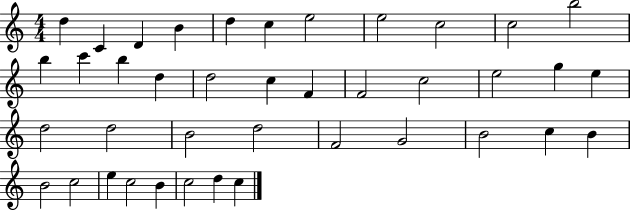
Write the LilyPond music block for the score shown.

{
  \clef treble
  \numericTimeSignature
  \time 4/4
  \key c \major
  d''4 c'4 d'4 b'4 | d''4 c''4 e''2 | e''2 c''2 | c''2 b''2 | \break b''4 c'''4 b''4 d''4 | d''2 c''4 f'4 | f'2 c''2 | e''2 g''4 e''4 | \break d''2 d''2 | b'2 d''2 | f'2 g'2 | b'2 c''4 b'4 | \break b'2 c''2 | e''4 c''2 b'4 | c''2 d''4 c''4 | \bar "|."
}